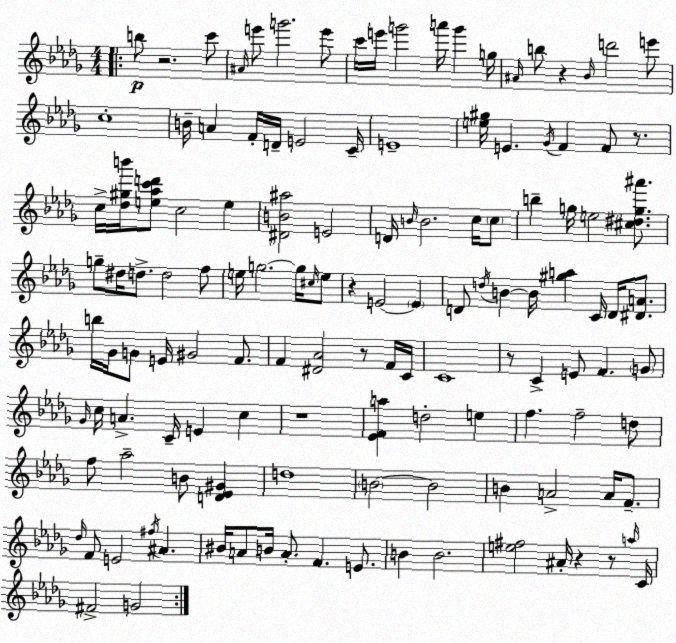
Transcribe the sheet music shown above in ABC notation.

X:1
T:
M:4/4
L:1/8
K:Bbm
|: !p!=b z6 c' | {^A/2} =e' =g'6 =e' | c'/2 =e'/2 =g'4 =a'/2 =g'2 =g/2 | {^A/2} =b z2 {_B/2} =d'4 =e' |
.c8 | !tenuto!=B/2 =A2 .F/2 !tenuto!=D/2 =E4 !tenuto!C/2 | !tenuto!=E8 | [=e^g]/2 =E3 {/_G/2} F2 F z3/2 |
!accent!c/2 [d^g=b']/2 [=eac'=d'] c4 =e2 | [^D=B^a]4 =E4 | =D/2 {=B/2} =B6 c/2 c | !tenuto!=b2 =g/2 =e4 [^c^d=g^a']3/2 |
!tenuto!=g ^d/2 !accent!=d3/2 =d4 f | =e/2 =g6- =g/2 {^c/2} =e | z2 =E4- =E2 | =D {/=d/2} =B2- =B/2 [^g=a]2 C/2 =D/2 [^D=A]3/2 |
=b/2 G/2 =G =E/2 ^G4 F3/2 | F2 [^DA]4 z F/2 C/2 | C8 | z !accent!C2 =E F3 =G |
{G/2} c/2 !accent!=A3 !tenuto!C/2 =E2 c2 | z8 | [EF=a]2 .=d4 =e2 | f3 !tenuto!f4 =d |
f !tenuto!a4 =B [=DE^G]2 | =d8 | =B4- =B4 | =B2 !accent!=A4 =A/2 !tenuto!F3/2 |
{d/2} F =E4 {/^f/2} ^A3 | ^B/2 =A =B/2 .=A3/2 F3 =E3/2 | =B2 =B6 | [=e^f]4 .^A/2 z2 z {=a/2} C/2 |
!accent!^F4 =G4 :|